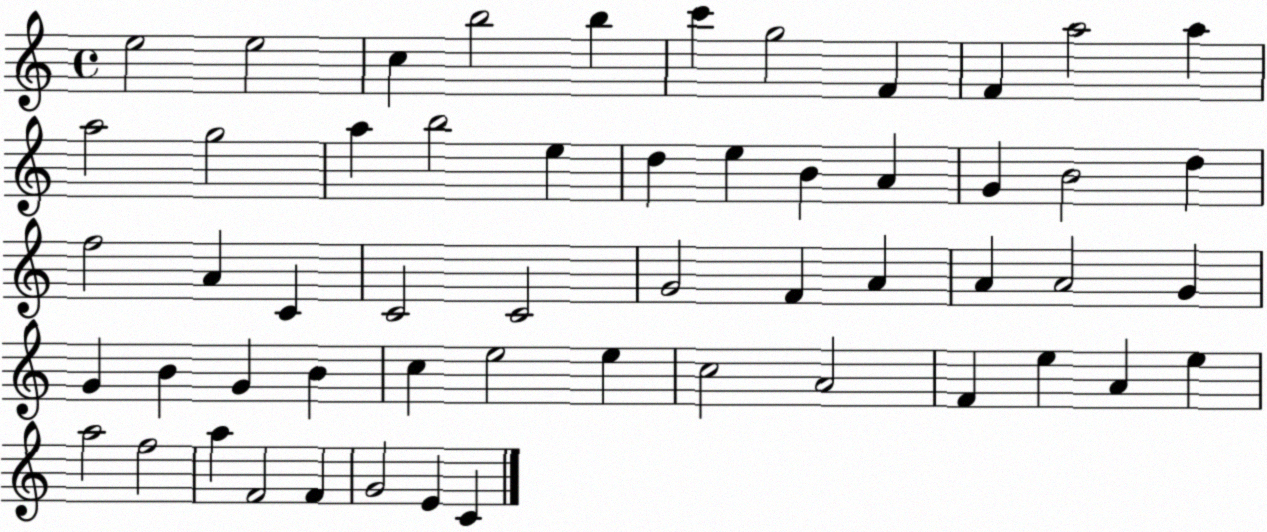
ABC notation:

X:1
T:
M:C
L:1/8
K:C
e4 e4 | c2 b4 b2 | c'2 g4 F2 | F2 a4 a2 |
a4 g4 | a2 b4 e2 | d2 e2 B2 A2 | G2 B4 d2 |
f4 A2 C2 | C4 C4 | G4 F2 A2 | A2 A4 G2 |
G2 B2 G2 B2 | c2 e4 e2 | c4 A4 | F2 e2 A2 e2 |
a4 f4 | a2 F4 F2 | G4 E2 C2 |]